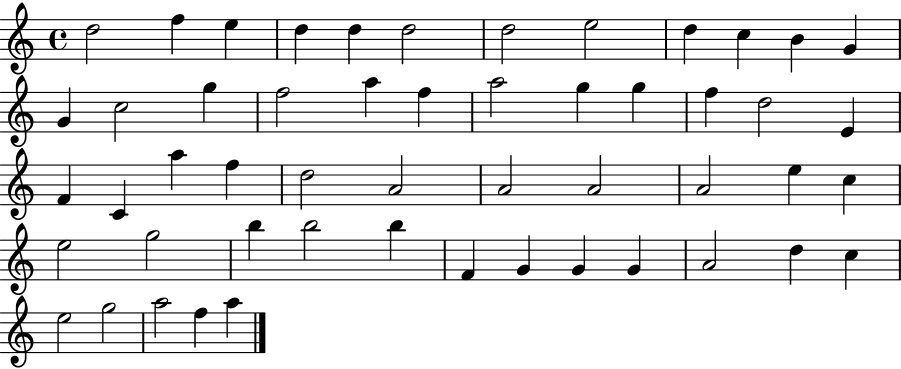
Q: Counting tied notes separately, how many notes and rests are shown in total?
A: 52